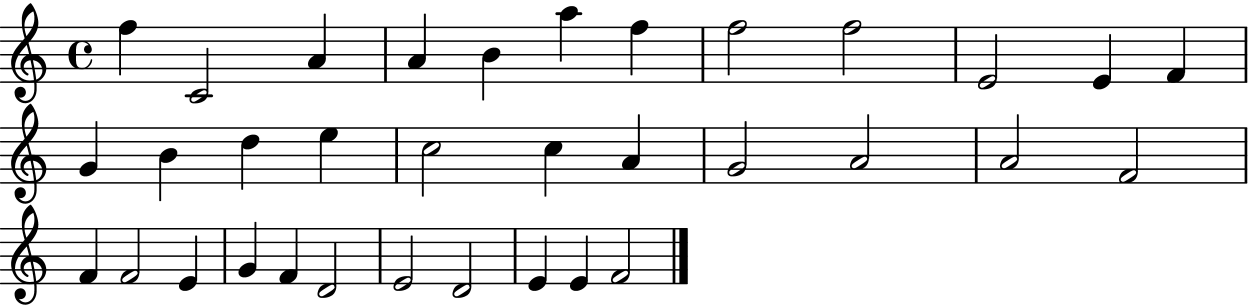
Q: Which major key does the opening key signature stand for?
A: C major